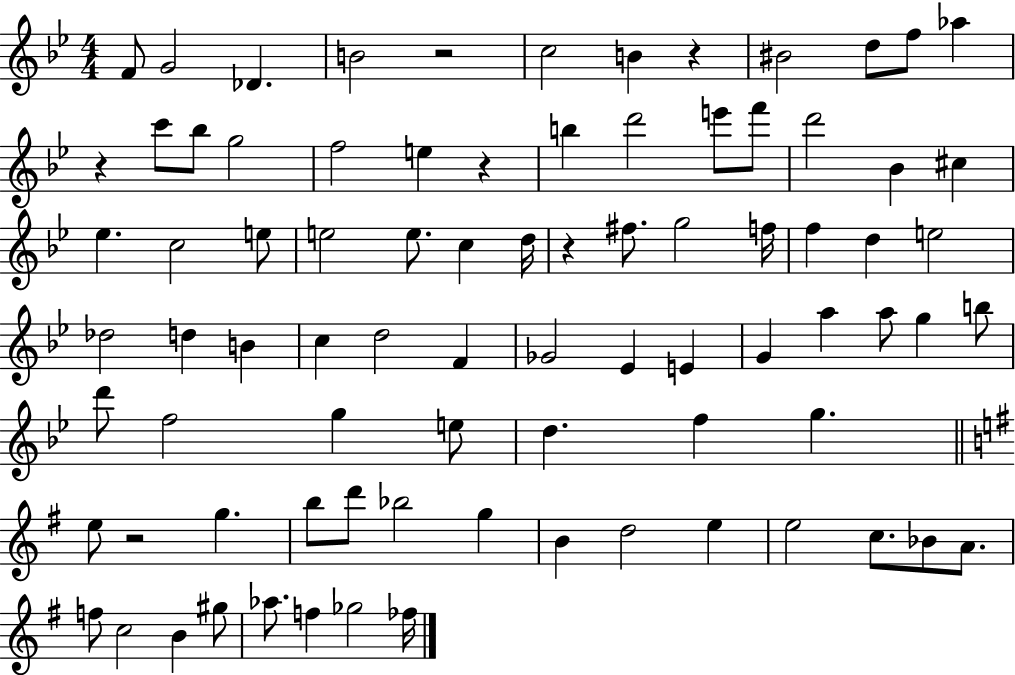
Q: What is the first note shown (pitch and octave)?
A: F4